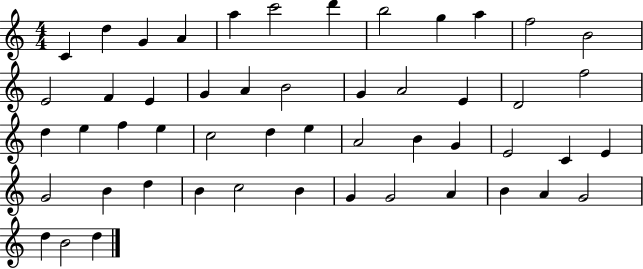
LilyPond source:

{
  \clef treble
  \numericTimeSignature
  \time 4/4
  \key c \major
  c'4 d''4 g'4 a'4 | a''4 c'''2 d'''4 | b''2 g''4 a''4 | f''2 b'2 | \break e'2 f'4 e'4 | g'4 a'4 b'2 | g'4 a'2 e'4 | d'2 f''2 | \break d''4 e''4 f''4 e''4 | c''2 d''4 e''4 | a'2 b'4 g'4 | e'2 c'4 e'4 | \break g'2 b'4 d''4 | b'4 c''2 b'4 | g'4 g'2 a'4 | b'4 a'4 g'2 | \break d''4 b'2 d''4 | \bar "|."
}